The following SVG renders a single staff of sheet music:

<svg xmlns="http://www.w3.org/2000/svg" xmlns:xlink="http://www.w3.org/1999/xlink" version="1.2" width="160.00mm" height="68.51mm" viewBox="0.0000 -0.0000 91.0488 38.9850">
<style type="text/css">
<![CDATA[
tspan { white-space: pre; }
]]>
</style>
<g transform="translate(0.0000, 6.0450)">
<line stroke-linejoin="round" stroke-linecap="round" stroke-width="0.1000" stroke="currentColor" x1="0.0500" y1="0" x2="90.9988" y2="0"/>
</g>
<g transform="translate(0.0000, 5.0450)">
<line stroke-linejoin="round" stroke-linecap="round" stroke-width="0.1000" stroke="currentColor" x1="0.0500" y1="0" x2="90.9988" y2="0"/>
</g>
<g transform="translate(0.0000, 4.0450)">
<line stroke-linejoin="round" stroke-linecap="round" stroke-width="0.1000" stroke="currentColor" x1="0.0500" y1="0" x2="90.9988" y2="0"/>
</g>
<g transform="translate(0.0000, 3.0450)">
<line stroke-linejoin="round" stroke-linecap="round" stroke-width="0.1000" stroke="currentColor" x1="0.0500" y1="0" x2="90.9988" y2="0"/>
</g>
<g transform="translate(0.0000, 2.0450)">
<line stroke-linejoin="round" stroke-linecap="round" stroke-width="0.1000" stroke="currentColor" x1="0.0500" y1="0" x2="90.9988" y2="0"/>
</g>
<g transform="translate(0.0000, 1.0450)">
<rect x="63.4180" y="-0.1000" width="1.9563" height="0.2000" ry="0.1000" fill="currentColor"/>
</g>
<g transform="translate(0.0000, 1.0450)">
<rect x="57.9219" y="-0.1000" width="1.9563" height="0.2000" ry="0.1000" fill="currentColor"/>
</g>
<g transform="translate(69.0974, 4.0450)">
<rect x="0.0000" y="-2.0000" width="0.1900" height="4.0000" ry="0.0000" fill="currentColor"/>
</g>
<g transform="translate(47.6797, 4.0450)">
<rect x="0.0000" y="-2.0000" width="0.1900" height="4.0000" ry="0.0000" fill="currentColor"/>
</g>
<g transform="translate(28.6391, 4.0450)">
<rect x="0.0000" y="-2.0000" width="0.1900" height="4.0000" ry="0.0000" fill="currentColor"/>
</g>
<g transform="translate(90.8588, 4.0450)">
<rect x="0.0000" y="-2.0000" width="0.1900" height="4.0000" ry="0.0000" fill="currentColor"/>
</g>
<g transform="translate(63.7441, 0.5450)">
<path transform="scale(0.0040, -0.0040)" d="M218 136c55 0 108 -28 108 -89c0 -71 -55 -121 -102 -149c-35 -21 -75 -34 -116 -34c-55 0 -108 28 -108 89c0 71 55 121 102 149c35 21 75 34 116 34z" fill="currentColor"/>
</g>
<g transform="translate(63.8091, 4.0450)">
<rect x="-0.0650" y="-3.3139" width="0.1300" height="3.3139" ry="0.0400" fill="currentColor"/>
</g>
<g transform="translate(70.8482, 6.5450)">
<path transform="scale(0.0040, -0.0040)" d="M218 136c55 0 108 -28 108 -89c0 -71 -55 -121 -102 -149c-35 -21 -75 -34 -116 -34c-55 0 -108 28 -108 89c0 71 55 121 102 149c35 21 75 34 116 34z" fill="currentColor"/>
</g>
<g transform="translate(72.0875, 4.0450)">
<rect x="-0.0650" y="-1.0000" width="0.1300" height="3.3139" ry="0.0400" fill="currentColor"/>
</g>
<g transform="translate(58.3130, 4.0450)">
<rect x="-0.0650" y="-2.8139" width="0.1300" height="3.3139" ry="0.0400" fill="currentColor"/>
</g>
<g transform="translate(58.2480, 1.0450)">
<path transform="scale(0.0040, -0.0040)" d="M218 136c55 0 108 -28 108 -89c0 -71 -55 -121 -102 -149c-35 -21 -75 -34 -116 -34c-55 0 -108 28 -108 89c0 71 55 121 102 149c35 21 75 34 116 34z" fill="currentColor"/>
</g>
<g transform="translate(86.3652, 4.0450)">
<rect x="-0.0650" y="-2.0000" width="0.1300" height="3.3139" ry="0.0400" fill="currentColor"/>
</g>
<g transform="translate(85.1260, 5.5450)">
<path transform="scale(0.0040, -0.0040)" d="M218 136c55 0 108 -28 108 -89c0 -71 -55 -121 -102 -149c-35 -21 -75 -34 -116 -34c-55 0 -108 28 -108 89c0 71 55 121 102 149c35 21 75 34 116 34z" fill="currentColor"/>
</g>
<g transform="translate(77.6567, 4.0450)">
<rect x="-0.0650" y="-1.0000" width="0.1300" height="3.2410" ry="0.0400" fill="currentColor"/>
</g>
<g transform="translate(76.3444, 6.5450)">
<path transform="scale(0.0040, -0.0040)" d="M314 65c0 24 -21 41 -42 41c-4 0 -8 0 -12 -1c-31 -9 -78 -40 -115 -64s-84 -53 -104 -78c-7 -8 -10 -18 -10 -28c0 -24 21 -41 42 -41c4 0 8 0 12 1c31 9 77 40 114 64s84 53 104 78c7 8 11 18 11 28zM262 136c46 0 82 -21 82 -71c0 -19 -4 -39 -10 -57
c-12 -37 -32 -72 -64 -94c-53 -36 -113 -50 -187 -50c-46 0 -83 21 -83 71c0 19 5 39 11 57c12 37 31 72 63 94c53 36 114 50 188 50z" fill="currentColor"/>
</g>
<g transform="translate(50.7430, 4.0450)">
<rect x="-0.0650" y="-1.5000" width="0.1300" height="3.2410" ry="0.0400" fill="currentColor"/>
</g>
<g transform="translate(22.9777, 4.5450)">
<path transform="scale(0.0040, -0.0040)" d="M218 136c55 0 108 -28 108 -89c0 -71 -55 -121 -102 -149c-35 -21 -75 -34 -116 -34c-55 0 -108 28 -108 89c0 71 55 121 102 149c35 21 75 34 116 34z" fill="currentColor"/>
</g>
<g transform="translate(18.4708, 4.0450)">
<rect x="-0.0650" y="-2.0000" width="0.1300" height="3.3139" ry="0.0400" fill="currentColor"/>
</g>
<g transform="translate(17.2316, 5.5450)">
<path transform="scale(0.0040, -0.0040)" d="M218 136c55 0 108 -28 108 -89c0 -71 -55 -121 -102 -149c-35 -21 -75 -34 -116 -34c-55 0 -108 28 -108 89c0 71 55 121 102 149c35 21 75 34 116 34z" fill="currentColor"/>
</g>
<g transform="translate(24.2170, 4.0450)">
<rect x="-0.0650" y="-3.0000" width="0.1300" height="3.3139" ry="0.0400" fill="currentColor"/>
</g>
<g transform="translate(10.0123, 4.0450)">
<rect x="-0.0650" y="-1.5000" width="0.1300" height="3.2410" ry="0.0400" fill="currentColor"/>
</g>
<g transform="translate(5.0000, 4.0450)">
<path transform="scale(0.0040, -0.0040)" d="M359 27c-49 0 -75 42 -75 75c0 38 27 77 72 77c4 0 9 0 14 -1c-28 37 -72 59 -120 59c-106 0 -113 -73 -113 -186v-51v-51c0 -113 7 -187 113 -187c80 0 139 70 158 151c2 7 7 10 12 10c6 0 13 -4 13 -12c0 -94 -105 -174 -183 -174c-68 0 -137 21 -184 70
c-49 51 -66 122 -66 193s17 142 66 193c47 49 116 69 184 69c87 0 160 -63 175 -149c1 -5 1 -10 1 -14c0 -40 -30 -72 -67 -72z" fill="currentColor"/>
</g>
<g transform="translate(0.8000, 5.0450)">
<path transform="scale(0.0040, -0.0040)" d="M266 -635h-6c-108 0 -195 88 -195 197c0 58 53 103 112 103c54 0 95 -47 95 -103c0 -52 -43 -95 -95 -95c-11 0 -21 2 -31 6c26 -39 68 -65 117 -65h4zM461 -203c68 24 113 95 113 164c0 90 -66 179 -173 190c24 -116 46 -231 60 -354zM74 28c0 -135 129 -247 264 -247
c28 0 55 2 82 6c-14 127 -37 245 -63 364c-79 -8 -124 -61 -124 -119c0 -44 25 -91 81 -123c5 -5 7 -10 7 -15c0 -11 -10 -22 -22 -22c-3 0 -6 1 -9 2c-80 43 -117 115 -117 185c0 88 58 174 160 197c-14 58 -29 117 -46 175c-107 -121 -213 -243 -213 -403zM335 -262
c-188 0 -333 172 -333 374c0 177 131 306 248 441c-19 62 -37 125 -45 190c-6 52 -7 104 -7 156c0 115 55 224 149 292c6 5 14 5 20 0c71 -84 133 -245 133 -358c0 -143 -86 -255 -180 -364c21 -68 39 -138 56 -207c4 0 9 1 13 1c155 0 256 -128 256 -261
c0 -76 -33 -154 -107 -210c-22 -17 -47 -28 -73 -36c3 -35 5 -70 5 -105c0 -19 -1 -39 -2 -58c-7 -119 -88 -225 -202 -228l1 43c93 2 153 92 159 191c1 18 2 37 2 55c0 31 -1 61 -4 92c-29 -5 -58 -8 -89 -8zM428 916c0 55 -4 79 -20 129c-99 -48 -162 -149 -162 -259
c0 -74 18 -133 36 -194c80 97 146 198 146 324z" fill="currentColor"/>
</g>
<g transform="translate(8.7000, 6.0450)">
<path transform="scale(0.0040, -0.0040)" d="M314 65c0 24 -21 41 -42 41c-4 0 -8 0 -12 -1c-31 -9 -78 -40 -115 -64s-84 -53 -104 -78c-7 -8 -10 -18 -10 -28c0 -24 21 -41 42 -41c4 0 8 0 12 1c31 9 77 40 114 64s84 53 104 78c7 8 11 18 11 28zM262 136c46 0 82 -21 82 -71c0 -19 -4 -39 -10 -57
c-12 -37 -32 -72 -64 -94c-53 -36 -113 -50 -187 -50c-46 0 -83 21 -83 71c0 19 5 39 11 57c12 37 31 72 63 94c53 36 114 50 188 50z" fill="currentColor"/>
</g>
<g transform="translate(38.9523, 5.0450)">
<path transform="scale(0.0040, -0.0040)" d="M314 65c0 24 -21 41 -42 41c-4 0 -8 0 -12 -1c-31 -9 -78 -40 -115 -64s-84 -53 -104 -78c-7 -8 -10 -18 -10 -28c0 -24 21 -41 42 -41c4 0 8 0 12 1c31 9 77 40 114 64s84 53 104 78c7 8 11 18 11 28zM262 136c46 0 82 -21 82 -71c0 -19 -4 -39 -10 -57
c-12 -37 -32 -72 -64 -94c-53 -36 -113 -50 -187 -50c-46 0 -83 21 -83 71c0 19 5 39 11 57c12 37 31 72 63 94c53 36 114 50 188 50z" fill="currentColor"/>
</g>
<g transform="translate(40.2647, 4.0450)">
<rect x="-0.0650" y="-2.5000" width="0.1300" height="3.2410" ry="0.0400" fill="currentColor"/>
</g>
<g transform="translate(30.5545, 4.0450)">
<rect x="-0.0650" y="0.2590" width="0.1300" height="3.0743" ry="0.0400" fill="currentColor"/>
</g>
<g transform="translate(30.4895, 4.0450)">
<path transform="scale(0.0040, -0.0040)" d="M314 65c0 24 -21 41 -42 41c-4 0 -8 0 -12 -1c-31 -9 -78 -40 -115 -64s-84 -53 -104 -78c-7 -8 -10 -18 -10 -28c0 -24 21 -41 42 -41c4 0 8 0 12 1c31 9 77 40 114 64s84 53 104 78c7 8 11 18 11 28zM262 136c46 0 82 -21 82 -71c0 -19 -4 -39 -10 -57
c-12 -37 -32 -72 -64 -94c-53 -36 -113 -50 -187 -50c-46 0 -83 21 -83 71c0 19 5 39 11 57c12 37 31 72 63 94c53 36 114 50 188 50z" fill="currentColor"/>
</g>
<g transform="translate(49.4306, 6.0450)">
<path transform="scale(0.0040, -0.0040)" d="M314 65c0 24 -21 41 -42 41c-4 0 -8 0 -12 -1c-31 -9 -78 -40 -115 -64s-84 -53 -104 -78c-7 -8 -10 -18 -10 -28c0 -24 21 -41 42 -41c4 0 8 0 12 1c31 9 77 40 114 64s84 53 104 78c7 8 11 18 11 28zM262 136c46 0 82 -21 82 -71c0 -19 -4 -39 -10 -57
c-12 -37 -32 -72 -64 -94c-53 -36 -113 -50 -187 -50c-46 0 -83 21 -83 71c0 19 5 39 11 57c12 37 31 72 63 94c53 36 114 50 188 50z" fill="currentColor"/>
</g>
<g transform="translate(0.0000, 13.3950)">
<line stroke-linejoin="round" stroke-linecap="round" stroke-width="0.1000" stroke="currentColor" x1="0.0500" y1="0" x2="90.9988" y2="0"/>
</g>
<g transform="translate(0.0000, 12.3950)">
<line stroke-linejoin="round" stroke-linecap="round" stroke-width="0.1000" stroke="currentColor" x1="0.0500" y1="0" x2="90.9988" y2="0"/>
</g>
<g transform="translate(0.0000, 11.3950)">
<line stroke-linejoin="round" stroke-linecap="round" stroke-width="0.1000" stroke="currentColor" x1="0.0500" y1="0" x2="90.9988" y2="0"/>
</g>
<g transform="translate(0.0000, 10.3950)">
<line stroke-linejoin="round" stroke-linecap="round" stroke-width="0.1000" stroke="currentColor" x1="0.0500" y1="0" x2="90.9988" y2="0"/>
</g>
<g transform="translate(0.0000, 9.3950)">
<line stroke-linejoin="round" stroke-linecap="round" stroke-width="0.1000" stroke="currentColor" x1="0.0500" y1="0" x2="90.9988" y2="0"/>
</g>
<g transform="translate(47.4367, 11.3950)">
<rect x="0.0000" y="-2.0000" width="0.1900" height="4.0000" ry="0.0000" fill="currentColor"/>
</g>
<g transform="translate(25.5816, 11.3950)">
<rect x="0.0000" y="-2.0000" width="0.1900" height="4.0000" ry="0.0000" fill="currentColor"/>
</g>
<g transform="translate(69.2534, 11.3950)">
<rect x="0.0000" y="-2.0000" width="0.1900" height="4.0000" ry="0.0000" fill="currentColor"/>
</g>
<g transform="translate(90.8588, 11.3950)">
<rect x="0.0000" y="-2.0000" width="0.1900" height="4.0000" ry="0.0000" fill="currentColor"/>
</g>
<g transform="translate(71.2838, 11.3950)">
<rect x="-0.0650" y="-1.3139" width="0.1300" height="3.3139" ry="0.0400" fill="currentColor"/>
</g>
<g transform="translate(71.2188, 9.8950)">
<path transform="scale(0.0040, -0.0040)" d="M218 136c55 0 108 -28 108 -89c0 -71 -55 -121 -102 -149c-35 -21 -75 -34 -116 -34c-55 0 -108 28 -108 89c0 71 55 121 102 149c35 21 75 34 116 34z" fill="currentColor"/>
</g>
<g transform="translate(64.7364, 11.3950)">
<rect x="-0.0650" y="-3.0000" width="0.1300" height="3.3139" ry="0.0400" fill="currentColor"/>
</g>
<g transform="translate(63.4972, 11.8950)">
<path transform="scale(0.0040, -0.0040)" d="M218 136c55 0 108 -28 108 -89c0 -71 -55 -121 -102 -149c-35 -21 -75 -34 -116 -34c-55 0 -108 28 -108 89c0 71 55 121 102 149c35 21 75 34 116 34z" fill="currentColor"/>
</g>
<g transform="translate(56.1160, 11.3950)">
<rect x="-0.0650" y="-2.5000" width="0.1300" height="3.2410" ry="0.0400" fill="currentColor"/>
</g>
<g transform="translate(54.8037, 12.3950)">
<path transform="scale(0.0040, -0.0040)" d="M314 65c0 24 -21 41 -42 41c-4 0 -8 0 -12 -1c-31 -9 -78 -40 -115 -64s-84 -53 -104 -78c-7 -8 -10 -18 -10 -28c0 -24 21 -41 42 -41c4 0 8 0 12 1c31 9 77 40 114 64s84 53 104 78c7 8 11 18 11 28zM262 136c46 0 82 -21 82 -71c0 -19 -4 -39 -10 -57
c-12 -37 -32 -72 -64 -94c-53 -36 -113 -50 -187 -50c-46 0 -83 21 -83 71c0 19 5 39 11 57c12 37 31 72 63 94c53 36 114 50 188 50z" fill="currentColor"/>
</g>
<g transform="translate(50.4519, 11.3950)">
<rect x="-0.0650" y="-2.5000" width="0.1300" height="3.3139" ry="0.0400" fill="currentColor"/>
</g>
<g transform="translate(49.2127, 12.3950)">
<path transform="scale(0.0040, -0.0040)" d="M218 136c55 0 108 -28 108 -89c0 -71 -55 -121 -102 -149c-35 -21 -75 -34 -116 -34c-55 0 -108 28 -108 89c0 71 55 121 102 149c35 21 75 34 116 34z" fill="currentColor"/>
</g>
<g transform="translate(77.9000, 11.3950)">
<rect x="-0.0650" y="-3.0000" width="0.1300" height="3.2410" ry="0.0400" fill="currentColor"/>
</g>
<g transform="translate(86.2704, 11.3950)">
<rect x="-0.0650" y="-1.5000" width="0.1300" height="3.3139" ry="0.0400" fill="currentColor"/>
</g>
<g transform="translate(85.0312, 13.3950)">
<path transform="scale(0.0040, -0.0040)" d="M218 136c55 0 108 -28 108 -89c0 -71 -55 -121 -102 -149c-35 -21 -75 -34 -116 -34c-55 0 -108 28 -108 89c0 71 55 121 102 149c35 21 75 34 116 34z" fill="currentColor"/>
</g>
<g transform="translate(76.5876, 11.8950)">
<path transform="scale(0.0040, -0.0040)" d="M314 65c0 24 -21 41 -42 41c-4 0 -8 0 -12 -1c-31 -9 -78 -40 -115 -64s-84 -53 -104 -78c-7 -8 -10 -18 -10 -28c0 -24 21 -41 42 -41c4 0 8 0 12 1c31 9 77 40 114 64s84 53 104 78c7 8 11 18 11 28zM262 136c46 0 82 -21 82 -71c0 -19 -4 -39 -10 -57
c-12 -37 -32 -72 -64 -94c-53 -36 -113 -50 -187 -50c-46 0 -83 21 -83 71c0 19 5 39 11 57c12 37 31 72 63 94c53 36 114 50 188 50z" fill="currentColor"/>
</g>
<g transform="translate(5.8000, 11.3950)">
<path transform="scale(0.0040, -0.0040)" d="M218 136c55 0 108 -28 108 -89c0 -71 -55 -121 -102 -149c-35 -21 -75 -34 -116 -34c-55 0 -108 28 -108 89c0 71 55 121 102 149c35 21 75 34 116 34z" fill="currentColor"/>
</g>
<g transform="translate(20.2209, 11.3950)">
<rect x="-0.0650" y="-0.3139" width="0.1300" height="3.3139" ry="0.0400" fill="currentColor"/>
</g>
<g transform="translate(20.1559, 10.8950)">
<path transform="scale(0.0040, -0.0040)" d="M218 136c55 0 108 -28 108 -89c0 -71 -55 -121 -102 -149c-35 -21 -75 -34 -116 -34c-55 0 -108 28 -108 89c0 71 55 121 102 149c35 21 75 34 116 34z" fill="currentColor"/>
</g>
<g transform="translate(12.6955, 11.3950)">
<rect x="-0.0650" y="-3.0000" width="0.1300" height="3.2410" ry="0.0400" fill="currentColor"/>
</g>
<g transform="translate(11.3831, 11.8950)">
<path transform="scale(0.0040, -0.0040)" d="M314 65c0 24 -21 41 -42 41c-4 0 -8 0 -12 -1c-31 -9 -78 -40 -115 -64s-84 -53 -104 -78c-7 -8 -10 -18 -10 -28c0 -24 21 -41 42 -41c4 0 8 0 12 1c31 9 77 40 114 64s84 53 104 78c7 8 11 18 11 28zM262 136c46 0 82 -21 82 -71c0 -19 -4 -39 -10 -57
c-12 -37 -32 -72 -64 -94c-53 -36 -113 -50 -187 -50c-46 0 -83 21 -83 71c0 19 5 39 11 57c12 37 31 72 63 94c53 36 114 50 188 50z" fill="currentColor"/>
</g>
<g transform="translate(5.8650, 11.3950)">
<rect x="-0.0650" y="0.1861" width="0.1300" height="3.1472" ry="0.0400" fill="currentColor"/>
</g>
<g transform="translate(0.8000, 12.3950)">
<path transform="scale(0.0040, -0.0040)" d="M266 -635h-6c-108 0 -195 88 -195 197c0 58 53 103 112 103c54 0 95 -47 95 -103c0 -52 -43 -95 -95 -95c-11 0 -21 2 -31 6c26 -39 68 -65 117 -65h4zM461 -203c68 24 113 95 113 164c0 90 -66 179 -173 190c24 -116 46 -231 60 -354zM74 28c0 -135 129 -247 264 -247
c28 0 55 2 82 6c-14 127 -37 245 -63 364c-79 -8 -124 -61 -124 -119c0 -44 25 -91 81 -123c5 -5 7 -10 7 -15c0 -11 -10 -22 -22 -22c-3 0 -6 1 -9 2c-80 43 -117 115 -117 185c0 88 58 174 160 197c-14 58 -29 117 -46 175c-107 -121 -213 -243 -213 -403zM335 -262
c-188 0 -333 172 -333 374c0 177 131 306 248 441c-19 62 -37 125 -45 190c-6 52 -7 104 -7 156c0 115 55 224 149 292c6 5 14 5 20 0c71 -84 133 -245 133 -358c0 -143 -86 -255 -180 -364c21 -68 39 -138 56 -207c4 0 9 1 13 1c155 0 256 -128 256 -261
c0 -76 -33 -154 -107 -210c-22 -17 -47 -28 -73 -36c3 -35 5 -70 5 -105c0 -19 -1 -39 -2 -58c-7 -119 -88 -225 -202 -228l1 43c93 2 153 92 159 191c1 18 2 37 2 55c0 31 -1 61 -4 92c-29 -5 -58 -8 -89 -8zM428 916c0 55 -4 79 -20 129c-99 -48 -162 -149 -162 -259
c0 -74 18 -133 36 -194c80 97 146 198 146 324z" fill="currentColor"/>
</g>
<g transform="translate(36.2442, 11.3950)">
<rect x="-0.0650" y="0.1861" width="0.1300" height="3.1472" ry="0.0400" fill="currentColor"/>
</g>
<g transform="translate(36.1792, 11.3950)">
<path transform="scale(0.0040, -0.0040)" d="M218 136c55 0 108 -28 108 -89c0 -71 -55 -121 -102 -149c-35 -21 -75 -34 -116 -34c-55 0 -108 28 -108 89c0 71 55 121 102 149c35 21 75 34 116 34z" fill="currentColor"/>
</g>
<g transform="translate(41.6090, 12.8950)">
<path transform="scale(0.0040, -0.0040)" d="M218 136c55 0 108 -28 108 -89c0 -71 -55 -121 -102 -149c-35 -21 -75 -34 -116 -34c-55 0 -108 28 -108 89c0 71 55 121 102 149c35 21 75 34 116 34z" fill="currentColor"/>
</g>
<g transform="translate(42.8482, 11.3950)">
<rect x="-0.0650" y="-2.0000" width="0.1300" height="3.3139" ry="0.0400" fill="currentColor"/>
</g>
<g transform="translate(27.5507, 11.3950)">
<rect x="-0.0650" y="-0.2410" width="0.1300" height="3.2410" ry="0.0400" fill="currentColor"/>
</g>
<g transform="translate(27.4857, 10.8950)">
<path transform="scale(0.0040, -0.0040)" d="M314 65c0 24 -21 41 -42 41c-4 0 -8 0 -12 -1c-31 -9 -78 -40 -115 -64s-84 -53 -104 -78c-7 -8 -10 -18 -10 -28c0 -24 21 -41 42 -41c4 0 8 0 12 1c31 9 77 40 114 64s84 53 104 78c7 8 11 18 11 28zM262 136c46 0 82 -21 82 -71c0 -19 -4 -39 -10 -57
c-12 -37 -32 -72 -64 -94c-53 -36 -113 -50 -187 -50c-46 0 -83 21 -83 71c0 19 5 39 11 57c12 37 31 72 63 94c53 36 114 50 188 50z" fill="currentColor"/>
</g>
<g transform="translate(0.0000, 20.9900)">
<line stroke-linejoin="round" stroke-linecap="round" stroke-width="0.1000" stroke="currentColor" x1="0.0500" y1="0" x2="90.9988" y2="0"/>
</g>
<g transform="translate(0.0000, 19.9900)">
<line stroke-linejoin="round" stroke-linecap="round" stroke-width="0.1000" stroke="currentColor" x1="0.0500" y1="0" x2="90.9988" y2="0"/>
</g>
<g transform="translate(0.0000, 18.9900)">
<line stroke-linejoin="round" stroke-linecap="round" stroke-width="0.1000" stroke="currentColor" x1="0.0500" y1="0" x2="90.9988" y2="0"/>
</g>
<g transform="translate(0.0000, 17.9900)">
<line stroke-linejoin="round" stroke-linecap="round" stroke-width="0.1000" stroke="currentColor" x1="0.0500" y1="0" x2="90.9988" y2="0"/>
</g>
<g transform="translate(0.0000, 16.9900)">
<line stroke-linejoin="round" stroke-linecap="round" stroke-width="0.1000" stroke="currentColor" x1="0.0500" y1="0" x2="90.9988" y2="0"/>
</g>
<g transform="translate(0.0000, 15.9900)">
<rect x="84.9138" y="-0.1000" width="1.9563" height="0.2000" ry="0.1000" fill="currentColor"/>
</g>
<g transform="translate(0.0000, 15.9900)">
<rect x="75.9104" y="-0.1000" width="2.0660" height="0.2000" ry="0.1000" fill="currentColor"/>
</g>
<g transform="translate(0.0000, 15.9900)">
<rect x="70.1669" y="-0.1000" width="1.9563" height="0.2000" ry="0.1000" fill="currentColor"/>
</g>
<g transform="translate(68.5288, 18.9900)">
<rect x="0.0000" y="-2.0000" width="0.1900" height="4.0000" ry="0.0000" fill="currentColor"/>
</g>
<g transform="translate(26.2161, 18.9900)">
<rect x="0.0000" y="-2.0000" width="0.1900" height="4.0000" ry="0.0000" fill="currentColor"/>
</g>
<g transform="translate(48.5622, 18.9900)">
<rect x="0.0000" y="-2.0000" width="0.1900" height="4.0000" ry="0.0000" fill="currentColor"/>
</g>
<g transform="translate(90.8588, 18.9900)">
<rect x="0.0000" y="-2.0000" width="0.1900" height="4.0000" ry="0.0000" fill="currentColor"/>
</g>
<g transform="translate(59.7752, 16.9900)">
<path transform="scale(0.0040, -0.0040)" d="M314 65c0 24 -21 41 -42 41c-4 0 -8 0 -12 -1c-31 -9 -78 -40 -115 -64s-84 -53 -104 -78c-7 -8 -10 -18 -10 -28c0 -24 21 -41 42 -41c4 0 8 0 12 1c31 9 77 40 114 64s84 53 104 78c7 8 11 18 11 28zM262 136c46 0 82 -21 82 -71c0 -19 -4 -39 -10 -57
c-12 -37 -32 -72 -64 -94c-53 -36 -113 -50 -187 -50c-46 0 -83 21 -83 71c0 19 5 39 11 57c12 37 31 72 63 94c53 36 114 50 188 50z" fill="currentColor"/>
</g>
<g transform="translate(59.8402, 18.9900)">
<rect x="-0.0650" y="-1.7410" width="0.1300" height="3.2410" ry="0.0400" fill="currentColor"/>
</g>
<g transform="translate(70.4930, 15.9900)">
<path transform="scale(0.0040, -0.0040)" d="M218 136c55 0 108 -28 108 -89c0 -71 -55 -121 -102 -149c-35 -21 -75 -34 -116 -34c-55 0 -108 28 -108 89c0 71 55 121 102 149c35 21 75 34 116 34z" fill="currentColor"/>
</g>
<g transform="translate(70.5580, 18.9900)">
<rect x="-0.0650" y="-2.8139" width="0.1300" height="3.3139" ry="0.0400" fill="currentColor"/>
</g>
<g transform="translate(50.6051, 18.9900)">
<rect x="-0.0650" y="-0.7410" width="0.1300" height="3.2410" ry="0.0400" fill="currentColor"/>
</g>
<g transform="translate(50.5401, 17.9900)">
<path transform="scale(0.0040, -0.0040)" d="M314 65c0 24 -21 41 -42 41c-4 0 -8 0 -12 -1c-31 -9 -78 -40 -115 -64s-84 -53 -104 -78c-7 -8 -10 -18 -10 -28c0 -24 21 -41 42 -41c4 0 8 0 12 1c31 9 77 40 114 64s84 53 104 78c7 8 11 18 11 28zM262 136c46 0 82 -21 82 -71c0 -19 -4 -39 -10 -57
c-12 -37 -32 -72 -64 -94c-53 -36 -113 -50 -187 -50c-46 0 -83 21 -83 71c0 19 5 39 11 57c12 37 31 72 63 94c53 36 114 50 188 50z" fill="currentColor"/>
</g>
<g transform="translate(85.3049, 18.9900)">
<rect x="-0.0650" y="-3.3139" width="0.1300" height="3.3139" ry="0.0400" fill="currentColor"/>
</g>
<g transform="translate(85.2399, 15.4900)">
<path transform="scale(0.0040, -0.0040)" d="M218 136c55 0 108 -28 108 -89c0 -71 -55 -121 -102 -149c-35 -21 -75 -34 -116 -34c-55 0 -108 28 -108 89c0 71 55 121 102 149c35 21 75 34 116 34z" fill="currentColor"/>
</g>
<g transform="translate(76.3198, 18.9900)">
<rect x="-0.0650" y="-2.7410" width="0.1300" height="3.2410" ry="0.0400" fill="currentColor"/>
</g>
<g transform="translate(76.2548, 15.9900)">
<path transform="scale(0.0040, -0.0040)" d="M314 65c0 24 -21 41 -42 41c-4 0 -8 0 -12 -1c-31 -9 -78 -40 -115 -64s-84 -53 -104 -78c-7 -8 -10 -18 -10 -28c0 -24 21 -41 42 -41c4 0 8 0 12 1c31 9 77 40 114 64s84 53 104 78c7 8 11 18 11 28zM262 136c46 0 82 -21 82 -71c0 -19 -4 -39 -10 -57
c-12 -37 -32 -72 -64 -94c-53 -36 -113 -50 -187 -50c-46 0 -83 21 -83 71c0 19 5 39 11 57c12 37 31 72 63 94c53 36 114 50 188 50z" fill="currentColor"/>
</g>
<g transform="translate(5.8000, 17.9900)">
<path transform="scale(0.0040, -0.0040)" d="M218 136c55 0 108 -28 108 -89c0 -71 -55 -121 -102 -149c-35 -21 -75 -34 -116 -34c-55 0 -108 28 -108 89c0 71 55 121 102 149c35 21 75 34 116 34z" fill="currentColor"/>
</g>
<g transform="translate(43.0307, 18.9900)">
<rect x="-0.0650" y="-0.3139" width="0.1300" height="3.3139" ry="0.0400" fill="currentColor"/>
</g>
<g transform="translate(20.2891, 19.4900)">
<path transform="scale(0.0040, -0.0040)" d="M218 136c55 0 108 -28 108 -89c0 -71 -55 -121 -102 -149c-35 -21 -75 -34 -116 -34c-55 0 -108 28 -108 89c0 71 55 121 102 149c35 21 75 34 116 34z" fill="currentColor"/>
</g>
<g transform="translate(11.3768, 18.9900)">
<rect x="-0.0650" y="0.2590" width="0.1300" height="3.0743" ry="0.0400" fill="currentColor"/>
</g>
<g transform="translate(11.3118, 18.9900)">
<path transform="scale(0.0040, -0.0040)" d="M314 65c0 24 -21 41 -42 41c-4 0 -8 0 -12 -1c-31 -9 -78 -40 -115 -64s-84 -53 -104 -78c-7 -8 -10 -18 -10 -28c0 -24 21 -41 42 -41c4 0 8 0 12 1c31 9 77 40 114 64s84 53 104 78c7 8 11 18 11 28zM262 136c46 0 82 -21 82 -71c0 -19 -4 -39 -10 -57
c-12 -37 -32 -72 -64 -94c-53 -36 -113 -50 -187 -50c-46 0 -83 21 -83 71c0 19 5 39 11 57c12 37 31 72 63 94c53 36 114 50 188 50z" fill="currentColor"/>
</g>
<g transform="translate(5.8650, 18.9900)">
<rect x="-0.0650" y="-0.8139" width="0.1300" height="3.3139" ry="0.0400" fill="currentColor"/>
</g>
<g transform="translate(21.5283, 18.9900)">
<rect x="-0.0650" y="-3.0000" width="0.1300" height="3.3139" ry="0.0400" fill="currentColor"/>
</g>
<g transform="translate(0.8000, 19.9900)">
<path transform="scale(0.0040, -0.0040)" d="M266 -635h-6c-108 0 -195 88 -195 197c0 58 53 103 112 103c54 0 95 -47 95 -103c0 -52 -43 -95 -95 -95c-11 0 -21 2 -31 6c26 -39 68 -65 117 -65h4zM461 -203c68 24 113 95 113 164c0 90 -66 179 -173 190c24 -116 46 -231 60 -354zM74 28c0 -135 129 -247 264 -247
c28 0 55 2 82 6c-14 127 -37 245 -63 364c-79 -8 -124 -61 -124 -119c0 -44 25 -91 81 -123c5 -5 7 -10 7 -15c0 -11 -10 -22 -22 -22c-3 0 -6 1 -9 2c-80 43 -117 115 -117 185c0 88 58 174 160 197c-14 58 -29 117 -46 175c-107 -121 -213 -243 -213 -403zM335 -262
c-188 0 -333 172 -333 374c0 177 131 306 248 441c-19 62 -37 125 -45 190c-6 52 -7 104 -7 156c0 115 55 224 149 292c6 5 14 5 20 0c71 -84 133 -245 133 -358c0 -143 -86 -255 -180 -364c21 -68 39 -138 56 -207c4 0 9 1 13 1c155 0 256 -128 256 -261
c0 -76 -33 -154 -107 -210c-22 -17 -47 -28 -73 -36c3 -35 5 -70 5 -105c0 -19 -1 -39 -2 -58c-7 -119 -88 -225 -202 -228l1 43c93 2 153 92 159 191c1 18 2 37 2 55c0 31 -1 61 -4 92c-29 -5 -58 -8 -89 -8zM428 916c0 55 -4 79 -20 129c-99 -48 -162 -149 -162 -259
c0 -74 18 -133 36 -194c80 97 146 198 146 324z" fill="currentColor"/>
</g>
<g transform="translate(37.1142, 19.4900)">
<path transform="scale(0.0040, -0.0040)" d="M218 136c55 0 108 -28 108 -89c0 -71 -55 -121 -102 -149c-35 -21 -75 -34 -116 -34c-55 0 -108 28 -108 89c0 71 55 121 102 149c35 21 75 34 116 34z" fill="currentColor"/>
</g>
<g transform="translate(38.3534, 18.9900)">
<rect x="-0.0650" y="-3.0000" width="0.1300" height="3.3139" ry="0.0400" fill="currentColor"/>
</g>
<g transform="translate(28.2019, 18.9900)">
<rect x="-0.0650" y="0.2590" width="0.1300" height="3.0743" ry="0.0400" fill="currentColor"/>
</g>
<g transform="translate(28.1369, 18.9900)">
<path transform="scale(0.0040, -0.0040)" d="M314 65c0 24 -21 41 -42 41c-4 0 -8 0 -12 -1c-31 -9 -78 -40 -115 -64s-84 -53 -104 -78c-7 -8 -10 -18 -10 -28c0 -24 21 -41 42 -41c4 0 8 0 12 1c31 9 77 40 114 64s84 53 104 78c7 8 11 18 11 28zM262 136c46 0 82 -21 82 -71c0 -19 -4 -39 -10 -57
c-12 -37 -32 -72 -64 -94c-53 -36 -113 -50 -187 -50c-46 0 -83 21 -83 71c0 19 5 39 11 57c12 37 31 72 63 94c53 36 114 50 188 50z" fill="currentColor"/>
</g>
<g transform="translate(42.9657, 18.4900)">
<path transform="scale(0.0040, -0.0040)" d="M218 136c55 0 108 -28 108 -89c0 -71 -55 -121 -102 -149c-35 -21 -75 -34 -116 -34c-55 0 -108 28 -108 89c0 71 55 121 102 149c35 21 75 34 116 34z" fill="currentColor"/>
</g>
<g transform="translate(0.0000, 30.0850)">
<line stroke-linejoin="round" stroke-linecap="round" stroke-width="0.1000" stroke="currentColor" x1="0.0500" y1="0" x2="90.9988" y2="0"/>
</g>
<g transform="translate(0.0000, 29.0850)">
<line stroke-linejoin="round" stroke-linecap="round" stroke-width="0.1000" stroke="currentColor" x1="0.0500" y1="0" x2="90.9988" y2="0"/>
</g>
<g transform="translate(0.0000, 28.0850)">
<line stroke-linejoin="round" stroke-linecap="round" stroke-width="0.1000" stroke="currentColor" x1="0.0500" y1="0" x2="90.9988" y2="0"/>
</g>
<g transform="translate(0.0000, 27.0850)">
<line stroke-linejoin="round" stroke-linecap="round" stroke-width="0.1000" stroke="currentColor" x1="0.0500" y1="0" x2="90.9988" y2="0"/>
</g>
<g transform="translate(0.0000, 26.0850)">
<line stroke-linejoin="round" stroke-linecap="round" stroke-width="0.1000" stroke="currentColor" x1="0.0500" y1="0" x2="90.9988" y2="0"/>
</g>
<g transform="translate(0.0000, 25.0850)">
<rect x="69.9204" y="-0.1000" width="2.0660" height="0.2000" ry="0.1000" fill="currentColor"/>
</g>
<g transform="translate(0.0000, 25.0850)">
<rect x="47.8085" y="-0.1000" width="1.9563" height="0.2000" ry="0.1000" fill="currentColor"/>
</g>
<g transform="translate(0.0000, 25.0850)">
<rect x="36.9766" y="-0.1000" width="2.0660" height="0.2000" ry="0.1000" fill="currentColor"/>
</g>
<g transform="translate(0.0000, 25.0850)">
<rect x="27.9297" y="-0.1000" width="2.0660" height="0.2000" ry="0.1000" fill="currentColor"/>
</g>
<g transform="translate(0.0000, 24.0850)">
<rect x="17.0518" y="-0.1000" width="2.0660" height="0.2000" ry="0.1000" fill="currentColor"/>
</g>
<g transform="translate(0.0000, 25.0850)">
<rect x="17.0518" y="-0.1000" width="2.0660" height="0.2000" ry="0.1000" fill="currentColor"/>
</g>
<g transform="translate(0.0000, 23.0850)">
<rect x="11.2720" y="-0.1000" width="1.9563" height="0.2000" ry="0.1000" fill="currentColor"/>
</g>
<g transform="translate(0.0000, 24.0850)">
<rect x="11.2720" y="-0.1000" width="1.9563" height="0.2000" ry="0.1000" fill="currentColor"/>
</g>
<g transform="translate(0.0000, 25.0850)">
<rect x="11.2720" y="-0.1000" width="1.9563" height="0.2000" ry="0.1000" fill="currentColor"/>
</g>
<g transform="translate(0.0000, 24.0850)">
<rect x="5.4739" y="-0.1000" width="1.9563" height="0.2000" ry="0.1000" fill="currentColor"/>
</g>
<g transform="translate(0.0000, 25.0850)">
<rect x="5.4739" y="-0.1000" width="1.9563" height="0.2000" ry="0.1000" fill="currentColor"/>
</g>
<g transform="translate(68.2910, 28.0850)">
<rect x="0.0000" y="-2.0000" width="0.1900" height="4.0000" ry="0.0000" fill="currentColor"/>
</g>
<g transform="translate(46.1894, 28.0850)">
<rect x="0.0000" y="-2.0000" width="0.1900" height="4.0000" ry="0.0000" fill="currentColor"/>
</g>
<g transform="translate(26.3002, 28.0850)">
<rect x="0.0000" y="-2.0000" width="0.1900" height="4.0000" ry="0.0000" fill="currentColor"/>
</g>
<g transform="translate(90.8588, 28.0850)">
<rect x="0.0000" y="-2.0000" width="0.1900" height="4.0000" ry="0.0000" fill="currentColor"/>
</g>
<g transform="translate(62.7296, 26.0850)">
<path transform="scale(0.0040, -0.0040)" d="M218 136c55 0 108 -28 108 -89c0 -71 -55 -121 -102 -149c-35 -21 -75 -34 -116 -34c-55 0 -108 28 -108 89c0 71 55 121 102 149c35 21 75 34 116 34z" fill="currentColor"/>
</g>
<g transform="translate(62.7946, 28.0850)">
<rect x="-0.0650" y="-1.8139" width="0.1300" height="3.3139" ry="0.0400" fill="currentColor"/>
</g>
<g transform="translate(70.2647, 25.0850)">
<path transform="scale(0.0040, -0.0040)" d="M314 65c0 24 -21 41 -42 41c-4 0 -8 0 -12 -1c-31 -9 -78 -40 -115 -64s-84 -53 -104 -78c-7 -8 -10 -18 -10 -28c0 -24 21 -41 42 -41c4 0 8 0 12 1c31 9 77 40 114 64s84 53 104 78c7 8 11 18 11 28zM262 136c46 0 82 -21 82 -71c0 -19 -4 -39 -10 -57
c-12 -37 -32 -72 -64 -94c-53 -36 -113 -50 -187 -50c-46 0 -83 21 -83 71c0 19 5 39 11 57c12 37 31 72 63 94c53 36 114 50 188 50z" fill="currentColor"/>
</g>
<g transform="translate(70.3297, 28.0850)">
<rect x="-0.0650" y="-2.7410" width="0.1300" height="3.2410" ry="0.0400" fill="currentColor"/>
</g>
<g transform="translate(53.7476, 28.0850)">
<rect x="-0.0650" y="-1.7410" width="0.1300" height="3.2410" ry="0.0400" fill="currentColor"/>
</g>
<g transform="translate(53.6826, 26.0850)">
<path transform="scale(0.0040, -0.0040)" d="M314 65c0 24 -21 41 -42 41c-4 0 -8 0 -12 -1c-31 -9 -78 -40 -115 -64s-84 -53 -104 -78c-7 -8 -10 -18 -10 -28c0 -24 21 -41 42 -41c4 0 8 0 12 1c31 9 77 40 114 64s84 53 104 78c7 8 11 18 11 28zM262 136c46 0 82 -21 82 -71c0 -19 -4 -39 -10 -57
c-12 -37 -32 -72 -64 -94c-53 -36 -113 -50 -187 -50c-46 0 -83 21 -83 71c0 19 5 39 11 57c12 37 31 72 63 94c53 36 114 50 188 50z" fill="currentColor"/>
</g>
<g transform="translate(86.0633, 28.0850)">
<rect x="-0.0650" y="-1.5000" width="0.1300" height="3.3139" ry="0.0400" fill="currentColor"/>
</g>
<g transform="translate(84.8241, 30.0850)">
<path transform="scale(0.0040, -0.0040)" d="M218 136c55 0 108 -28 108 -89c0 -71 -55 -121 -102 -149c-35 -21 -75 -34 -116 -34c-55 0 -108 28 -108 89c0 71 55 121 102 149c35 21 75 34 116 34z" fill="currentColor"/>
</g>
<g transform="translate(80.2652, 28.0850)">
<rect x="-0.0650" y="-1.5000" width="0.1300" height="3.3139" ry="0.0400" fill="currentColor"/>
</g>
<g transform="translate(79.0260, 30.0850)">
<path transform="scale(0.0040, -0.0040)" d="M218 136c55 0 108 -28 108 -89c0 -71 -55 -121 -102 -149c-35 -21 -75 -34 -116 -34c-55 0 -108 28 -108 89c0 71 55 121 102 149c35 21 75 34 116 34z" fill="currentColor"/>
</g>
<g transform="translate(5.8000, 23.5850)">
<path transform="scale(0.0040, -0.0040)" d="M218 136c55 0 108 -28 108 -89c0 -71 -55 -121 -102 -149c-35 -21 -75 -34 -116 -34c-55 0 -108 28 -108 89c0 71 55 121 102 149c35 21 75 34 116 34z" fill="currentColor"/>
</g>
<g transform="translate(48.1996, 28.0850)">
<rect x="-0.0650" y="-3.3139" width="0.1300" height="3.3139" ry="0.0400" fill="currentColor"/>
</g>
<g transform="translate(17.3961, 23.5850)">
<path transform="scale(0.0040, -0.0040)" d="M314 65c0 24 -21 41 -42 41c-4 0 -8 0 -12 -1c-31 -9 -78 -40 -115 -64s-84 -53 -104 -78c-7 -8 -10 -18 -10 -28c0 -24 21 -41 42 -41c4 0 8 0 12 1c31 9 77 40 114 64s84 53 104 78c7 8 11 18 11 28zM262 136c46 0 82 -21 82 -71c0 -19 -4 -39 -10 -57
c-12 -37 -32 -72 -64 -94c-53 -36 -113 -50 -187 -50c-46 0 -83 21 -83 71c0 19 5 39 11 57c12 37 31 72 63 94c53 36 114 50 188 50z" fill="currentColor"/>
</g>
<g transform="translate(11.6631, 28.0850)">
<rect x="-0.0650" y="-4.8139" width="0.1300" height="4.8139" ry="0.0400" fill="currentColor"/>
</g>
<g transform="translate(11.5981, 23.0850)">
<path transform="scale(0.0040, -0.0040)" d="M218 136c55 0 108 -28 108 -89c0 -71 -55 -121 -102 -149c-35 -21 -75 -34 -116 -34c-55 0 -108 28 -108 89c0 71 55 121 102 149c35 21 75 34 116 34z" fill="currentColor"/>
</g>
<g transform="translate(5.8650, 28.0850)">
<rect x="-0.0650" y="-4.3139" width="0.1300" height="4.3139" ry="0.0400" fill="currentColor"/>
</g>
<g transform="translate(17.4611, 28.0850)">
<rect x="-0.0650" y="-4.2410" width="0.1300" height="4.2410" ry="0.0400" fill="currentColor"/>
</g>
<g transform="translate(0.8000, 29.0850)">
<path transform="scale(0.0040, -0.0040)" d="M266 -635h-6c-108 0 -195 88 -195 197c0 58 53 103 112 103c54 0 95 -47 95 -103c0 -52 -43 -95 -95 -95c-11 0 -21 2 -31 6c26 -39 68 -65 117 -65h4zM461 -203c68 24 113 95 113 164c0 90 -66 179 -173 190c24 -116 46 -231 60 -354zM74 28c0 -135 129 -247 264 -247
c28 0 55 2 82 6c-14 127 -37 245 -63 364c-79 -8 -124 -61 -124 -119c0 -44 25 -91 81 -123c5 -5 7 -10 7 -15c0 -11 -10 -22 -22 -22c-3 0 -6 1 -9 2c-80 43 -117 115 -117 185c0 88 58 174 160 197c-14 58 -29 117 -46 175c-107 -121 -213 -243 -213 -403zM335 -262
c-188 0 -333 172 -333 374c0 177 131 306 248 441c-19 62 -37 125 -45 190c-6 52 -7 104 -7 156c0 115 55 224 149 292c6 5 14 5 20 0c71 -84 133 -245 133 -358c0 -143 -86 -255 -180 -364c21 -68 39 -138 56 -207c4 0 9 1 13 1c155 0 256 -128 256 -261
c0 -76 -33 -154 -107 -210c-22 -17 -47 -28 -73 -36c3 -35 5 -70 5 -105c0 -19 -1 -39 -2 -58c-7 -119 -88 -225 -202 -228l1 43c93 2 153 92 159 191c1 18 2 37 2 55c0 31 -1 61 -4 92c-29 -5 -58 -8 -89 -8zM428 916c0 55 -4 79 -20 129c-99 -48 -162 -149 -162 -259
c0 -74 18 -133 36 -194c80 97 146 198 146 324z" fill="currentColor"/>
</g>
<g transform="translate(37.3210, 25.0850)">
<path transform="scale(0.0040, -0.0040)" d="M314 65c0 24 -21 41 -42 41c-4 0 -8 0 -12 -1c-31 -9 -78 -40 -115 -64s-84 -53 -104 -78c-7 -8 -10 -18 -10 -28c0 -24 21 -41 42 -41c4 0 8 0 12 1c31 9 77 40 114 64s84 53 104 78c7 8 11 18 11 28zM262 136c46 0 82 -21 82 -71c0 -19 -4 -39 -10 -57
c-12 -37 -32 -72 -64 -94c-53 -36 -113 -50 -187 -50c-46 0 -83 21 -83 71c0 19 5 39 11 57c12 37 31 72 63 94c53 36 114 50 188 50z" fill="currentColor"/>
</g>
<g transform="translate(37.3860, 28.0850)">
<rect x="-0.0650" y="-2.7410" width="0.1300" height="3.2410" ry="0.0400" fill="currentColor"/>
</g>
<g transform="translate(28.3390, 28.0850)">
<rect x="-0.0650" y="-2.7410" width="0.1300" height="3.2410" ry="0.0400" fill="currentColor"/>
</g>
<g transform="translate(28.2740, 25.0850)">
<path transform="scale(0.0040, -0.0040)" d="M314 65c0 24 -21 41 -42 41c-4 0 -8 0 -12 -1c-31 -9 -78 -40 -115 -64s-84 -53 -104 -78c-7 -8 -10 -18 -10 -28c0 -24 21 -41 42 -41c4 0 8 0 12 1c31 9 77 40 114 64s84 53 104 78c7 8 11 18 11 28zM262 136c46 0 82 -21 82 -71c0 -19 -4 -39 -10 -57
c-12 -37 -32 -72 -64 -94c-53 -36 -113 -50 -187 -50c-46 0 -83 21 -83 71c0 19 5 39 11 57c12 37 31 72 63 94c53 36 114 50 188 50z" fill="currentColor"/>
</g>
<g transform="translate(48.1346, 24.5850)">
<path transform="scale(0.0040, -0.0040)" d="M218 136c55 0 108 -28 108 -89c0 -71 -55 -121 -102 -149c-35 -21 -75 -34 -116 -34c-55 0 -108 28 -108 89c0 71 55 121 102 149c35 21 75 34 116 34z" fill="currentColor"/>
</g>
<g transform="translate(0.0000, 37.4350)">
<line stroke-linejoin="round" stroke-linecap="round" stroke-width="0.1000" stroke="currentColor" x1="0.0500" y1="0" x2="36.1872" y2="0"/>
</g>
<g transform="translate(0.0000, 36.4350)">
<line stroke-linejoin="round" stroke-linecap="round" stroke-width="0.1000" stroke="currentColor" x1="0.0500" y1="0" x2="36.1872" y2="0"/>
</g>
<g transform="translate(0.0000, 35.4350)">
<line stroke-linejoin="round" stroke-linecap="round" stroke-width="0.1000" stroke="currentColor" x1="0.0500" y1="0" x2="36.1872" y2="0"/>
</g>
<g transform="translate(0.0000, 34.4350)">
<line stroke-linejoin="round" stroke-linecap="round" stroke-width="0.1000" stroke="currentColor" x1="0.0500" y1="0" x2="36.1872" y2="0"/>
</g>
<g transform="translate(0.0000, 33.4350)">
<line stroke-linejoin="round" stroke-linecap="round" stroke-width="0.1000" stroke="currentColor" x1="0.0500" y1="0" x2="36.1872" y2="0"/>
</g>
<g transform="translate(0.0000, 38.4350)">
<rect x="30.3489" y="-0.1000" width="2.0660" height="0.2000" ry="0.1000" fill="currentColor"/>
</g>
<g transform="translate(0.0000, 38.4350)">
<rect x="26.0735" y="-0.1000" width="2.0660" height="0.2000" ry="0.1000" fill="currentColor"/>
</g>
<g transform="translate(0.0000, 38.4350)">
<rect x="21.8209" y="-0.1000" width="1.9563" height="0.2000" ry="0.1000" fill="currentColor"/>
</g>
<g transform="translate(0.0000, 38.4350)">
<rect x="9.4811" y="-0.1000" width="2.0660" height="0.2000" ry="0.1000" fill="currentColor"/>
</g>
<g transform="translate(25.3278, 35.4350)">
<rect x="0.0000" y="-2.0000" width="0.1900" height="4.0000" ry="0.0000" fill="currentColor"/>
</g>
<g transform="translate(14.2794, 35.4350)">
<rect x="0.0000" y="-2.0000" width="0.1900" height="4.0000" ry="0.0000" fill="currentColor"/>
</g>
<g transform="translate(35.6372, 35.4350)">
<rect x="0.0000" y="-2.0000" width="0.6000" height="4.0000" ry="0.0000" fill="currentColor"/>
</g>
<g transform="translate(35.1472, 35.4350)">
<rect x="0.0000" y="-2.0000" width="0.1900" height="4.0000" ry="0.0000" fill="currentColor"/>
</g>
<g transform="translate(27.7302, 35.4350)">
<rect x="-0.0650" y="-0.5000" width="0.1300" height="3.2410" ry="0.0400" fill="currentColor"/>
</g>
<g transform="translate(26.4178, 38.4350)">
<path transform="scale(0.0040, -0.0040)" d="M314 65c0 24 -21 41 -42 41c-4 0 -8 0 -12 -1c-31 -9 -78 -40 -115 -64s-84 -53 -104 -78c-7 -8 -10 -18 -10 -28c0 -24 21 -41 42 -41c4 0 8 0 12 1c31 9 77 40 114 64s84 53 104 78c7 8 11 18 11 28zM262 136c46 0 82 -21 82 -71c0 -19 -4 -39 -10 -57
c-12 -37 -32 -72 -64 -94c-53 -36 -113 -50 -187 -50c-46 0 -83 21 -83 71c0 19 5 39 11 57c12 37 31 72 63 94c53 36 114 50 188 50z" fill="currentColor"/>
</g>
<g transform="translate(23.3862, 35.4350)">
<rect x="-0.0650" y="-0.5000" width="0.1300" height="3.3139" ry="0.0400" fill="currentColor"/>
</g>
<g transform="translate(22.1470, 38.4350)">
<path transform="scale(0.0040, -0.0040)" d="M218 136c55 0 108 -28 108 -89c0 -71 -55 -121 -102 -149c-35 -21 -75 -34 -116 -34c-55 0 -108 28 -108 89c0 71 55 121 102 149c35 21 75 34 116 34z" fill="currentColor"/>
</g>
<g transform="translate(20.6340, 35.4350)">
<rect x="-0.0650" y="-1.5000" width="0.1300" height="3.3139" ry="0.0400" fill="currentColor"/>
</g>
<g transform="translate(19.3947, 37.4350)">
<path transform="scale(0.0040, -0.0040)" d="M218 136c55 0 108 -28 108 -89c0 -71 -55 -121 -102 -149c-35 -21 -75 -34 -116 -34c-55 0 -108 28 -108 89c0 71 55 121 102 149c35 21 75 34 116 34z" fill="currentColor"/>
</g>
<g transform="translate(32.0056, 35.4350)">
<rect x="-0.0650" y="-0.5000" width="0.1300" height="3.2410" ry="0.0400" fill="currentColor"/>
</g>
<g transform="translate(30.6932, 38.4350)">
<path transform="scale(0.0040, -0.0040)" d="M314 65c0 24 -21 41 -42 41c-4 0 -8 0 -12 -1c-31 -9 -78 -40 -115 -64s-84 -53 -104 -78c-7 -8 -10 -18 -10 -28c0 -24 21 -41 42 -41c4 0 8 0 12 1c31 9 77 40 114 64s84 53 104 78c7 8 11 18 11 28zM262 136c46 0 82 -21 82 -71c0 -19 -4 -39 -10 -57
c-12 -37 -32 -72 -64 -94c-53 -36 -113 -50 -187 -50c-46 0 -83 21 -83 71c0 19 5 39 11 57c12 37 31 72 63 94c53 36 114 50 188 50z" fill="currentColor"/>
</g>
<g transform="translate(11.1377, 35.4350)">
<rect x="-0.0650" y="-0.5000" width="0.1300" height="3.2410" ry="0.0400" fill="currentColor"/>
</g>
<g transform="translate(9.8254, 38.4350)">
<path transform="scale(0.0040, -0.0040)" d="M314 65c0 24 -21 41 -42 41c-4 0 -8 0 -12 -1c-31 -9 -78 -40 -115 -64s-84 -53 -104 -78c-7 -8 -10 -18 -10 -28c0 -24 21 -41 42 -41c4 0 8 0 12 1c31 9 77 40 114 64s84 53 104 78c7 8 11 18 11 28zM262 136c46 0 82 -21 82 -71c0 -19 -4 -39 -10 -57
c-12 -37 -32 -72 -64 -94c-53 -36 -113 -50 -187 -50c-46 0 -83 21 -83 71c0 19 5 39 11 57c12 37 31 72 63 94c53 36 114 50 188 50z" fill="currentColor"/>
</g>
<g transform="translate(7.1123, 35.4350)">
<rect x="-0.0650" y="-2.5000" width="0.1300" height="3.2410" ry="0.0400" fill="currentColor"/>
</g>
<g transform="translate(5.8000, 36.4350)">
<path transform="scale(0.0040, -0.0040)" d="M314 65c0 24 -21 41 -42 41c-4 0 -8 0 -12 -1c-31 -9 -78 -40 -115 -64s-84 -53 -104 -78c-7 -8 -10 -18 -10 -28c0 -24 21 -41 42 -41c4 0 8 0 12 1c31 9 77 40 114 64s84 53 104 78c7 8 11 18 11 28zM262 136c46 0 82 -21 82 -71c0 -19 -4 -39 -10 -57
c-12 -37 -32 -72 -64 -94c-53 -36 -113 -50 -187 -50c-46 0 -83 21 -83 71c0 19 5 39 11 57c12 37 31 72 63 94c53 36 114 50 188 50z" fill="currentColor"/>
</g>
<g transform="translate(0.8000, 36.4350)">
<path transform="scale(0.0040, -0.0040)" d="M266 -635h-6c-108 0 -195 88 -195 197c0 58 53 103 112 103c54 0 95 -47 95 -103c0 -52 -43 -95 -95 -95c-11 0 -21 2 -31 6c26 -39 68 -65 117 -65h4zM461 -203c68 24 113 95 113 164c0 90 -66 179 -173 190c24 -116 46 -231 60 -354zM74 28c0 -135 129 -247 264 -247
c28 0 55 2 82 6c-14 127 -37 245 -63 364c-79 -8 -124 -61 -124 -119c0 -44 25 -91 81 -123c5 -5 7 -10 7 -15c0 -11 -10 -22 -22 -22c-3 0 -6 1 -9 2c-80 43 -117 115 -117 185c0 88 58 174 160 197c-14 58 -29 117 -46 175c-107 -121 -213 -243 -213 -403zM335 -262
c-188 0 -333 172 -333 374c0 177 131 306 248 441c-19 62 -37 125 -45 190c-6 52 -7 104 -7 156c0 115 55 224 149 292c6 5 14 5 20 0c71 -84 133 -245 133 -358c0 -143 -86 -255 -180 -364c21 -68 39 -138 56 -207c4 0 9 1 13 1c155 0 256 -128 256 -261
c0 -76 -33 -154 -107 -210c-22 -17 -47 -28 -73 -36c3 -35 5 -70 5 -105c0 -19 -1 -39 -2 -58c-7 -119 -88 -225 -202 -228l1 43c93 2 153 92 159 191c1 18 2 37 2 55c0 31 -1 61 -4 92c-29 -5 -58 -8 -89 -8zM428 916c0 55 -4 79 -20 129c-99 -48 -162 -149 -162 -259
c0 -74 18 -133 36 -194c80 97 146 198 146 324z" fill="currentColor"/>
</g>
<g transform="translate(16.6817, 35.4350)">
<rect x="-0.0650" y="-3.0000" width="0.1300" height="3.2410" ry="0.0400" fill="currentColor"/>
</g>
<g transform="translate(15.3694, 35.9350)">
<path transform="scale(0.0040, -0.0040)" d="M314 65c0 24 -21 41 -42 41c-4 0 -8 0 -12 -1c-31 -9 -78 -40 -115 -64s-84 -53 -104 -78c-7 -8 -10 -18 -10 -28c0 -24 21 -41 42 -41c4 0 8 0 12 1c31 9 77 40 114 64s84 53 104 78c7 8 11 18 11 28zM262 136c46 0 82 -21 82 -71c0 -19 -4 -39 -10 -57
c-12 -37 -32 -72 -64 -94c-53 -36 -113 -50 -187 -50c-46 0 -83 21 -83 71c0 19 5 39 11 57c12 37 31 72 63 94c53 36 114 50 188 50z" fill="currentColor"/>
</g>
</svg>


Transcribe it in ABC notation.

X:1
T:
M:C
L:1/8
K:C
E4 F2 A2 | B4 G4 | E4 a2 b2 | D2 D4 F2 |
B2 A4 c2 | c4 B2 F2 | G2 G4 A2 | e2 A4 E2 |
d2 B4 A2 | B4 A2 c2 | d4 f4 | a2 a4 b2 |
d'2 e'2 d'4 | a4 a4 | b2 f4 f2 | a4 E2 E2 |
G4 C4 | A4 E2 C2 | C4 C4 |]